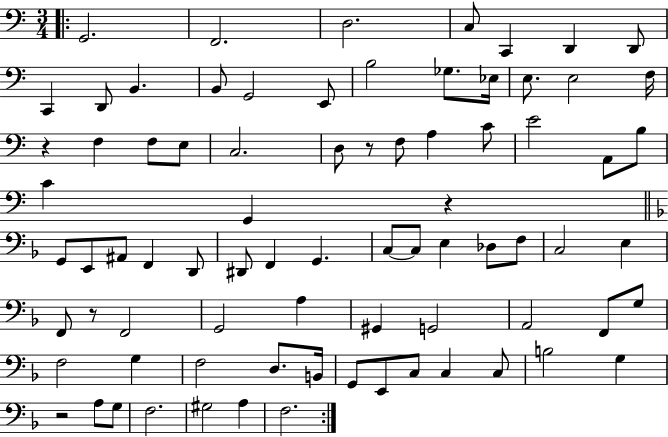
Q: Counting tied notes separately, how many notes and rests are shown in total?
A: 79